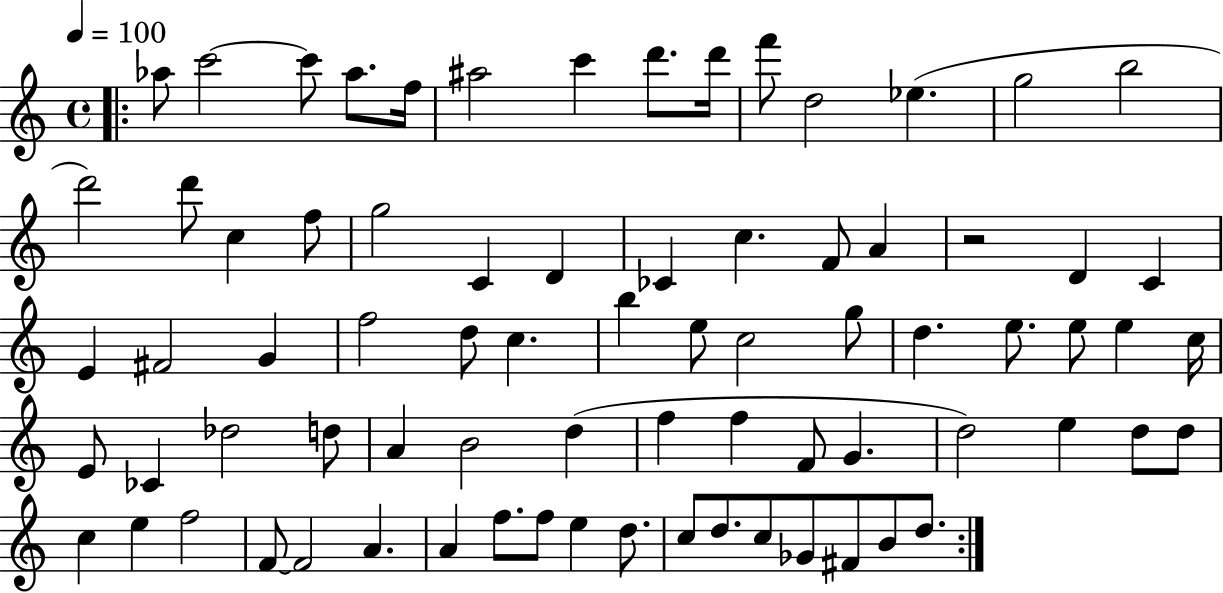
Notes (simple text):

Ab5/e C6/h C6/e Ab5/e. F5/s A#5/h C6/q D6/e. D6/s F6/e D5/h Eb5/q. G5/h B5/h D6/h D6/e C5/q F5/e G5/h C4/q D4/q Cb4/q C5/q. F4/e A4/q R/h D4/q C4/q E4/q F#4/h G4/q F5/h D5/e C5/q. B5/q E5/e C5/h G5/e D5/q. E5/e. E5/e E5/q C5/s E4/e Cb4/q Db5/h D5/e A4/q B4/h D5/q F5/q F5/q F4/e G4/q. D5/h E5/q D5/e D5/e C5/q E5/q F5/h F4/e F4/h A4/q. A4/q F5/e. F5/e E5/q D5/e. C5/e D5/e. C5/e Gb4/e F#4/e B4/e D5/e.